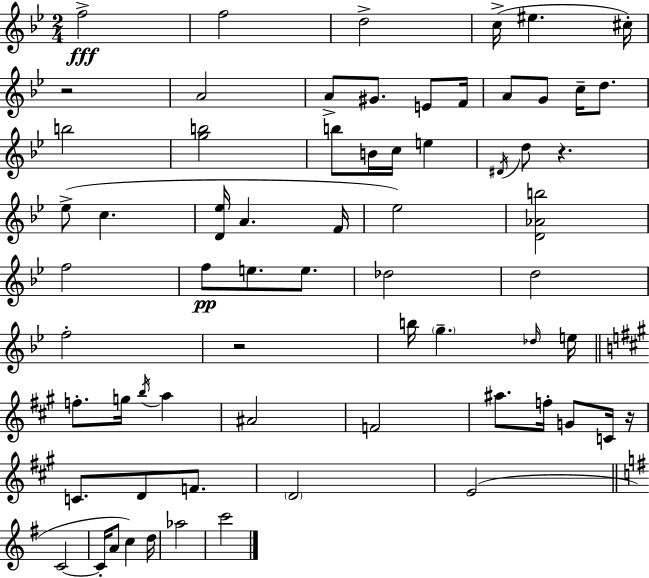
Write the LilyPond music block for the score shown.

{
  \clef treble
  \numericTimeSignature
  \time 2/4
  \key bes \major
  f''2->\fff | f''2 | d''2-> | c''16->( eis''4. cis''16-.) | \break r2 | a'2 | a'8-> gis'8. e'8 f'16 | a'8 g'8 c''16-- d''8. | \break b''2 | <g'' b''>2 | b''8 b'16 c''16 e''4 | \acciaccatura { dis'16 } d''8 r4. | \break ees''8->( c''4. | <d' ees''>16 a'4. f'16 | ees''2) | <d' aes' b''>2 | \break f''2 | f''8\pp e''8. e''8. | des''2 | d''2 | \break f''2-. | r2 | b''16 \parenthesize g''4.-- \grace { des''16 } e''16 | \bar "||" \break \key a \major f''8.-. g''16 \acciaccatura { b''16 } a''4 | ais'2 | f'2 | ais''8. f''16-. g'8 c'16 r16 | \break c'8. d'8 f'8. | \parenthesize d'2 | e'2( | \bar "||" \break \key e \minor c'2~ | c'16-. a'8 c''4) d''16 | aes''2 | c'''2 | \break \bar "|."
}